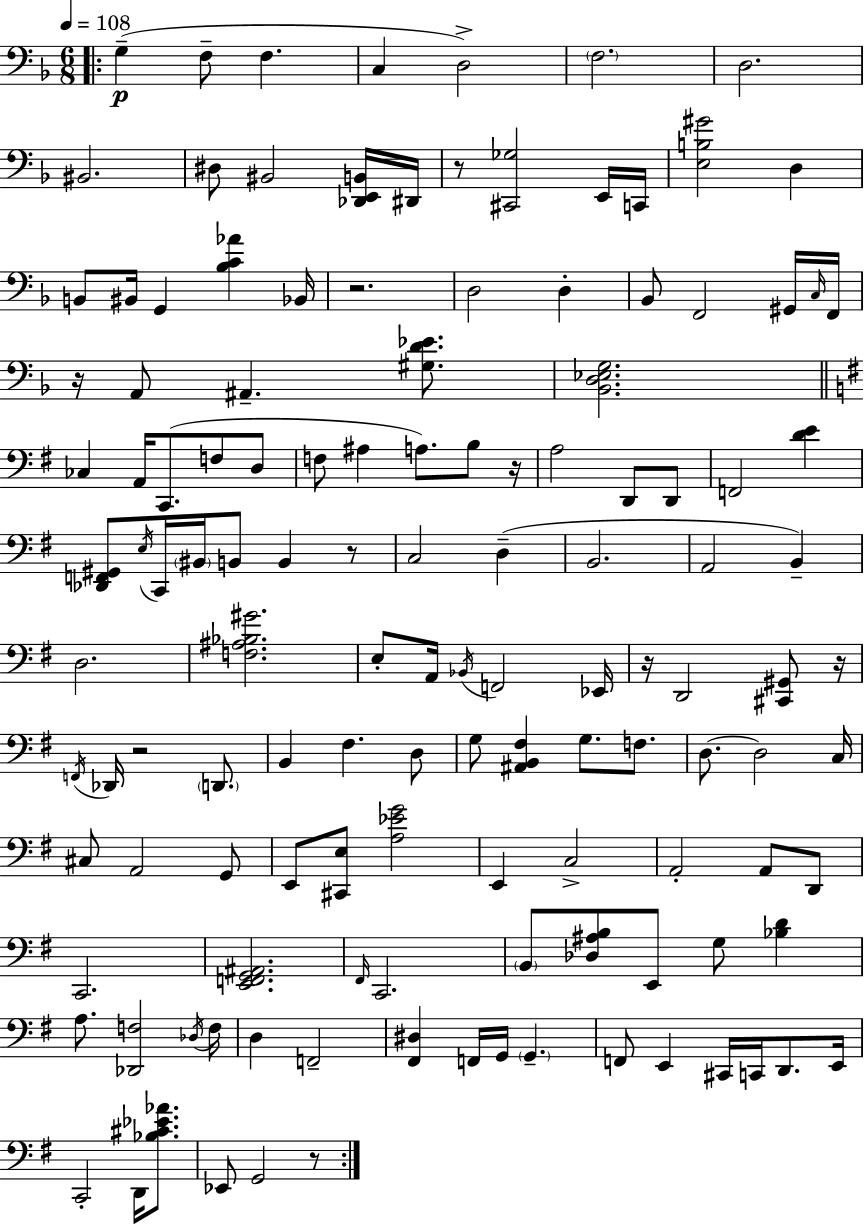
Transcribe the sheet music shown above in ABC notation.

X:1
T:
M:6/8
L:1/8
Q:1/4=108
K:F clef=bass
|: (!p!!tenuto!G,2 !tenuto!F, F,3 | C,2 !accent!D,4) | F,6 | D,6 |
^B,,6 | ^D, ^B,,4 [_D,,E,,=B,,]/2 ^D,,/2 | z [^C,,_G,]4 E,,/2 =C,,/2 | [E,=B,^G]4 D,2 |
=B,, ^B,,/2 G,,2 [_B,C_A]2 _B,,/2 | z6 | D,4 .D,2 | B,, F,,4 ^G,,/2 {C,/2} F,,/2 |
z/2 A,, !tenuto!^A,,3 [^G,D_E]3/2 | [B,,D,_E,G,]6 ||
K:G clef=bass
_C,2 A,,/2 (=C,,3/2 =F, D, | =F, ^A,2 =A,3/2) B, z/2 | A,4 D,, D,, | =F,,4 [DE]2 |
[_D,,=F,,^G,,] {/E,/2} C,,/2 ^B,,/2 =B,, =B,,2 z | C,4 (!tenuto!D,2 | B,,6 | A,,4 !tenuto!B,,2) |
D,6 | [=F,^A,_B,^G]6 | .E, A,,/2 {/_B,,/2} =F,,4 _E,,/2 | z/2 D,,4 [^C,,^G,,] z/2 |
{/=F,,/2} _D,,/2 z4 =D,,3/2 | B,,2 F,3 D, | G, [^A,,B,,F,]2 G,3/2 =F,3/2 | D,3/2- D,4 C,/2 |
^C, A,,4 G,, | E,, [^C,,E,] [A,_EG]4 | E,,2 !accent!C,4 | .A,,4 A,, D,, |
C,,6 | [E,,=F,,G,,^A,,]6 | {F,,/2} C,,6 | B,, [_D,^A,B,] E,, G, [_B,=D]2 |
A,3/2 [_D,,=F,]4 {/_D,/2} =F,/2 | D,2 !tenuto!=F,,4 | [F,,^D,]2 =F,,/2 G,,/2 !tenuto!G,,3 | =F,, E,,2 ^C,,/2 =C,,/2 D,,3/2 E,,/2 |
.C,,4 D,,/2 [_B,^C_E_A]3/2 | _E,, G,,4 z :|